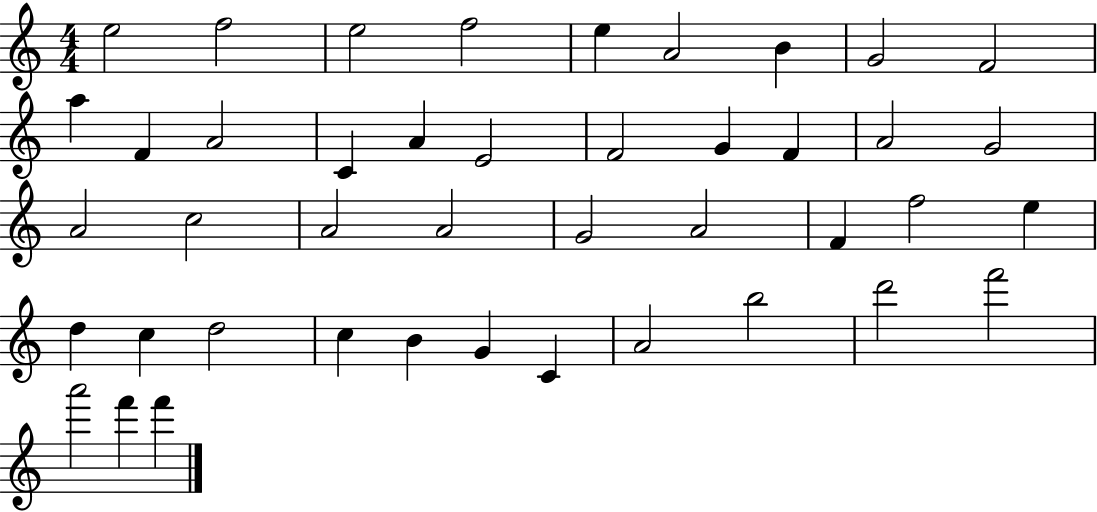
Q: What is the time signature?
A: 4/4